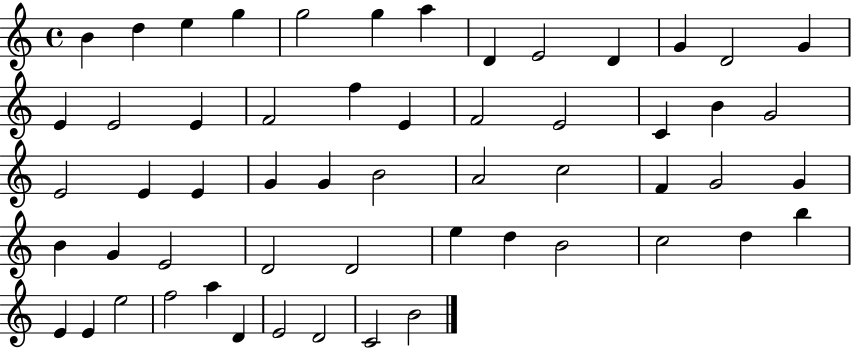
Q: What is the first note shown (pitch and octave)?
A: B4